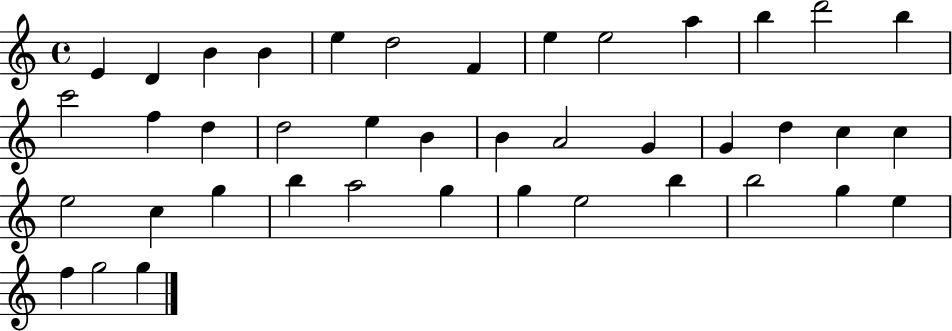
{
  \clef treble
  \time 4/4
  \defaultTimeSignature
  \key c \major
  e'4 d'4 b'4 b'4 | e''4 d''2 f'4 | e''4 e''2 a''4 | b''4 d'''2 b''4 | \break c'''2 f''4 d''4 | d''2 e''4 b'4 | b'4 a'2 g'4 | g'4 d''4 c''4 c''4 | \break e''2 c''4 g''4 | b''4 a''2 g''4 | g''4 e''2 b''4 | b''2 g''4 e''4 | \break f''4 g''2 g''4 | \bar "|."
}